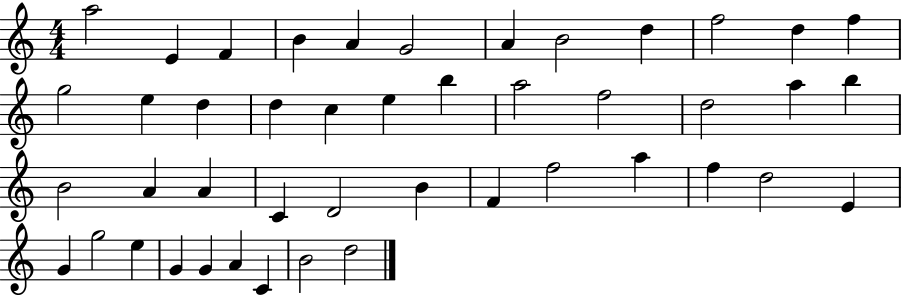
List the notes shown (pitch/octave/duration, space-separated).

A5/h E4/q F4/q B4/q A4/q G4/h A4/q B4/h D5/q F5/h D5/q F5/q G5/h E5/q D5/q D5/q C5/q E5/q B5/q A5/h F5/h D5/h A5/q B5/q B4/h A4/q A4/q C4/q D4/h B4/q F4/q F5/h A5/q F5/q D5/h E4/q G4/q G5/h E5/q G4/q G4/q A4/q C4/q B4/h D5/h